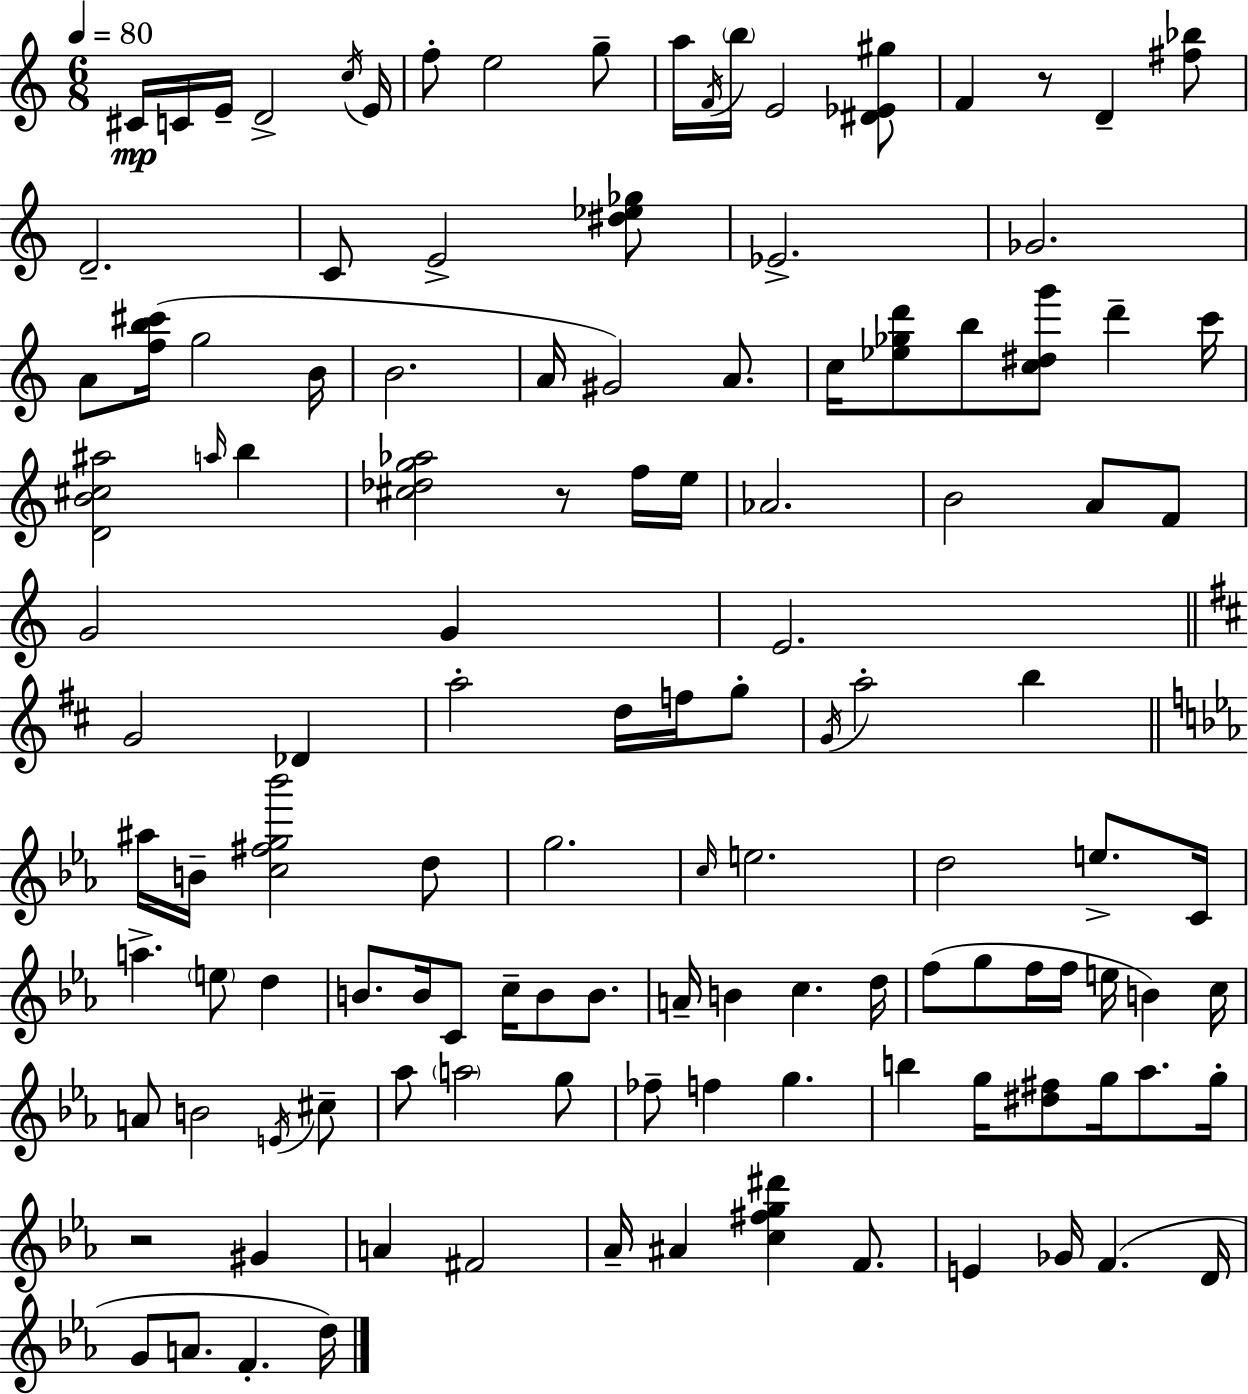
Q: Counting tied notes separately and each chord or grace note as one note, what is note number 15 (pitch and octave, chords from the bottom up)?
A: F4